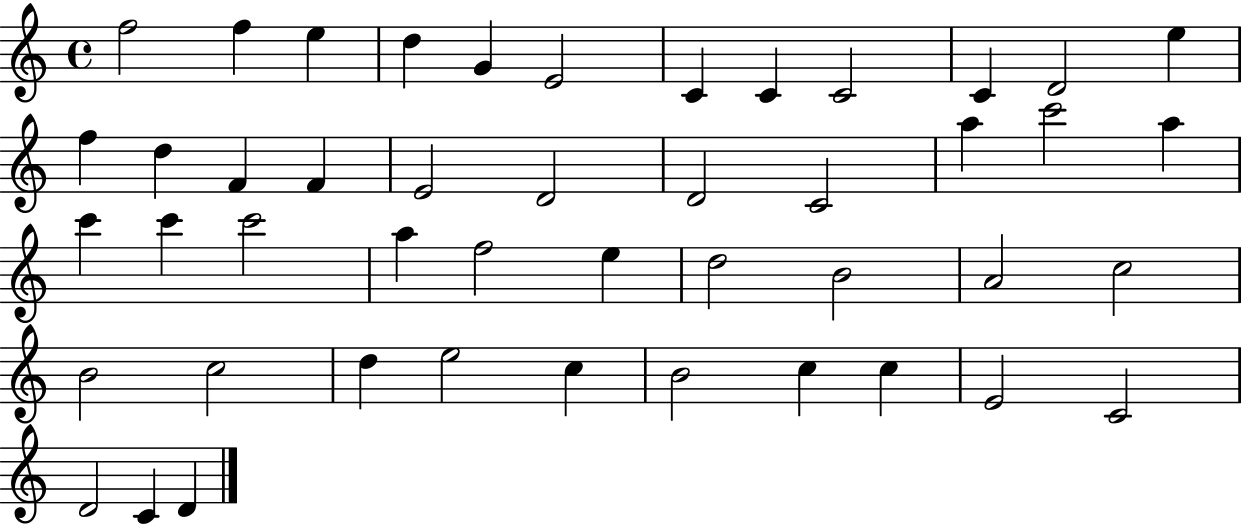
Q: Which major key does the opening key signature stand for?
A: C major